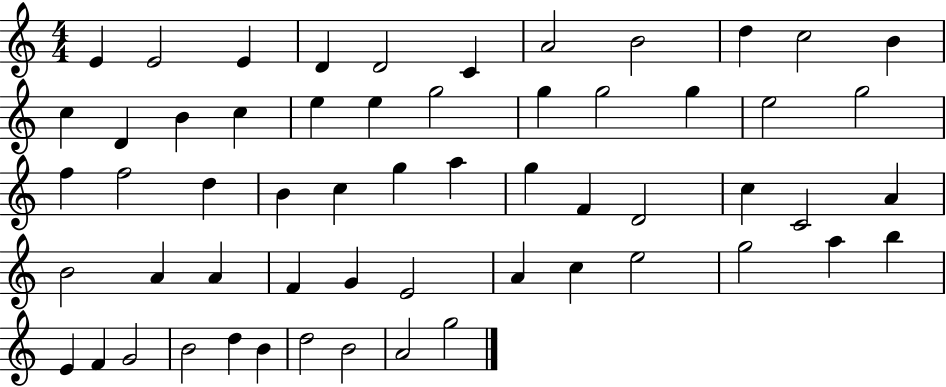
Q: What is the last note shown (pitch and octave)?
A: G5